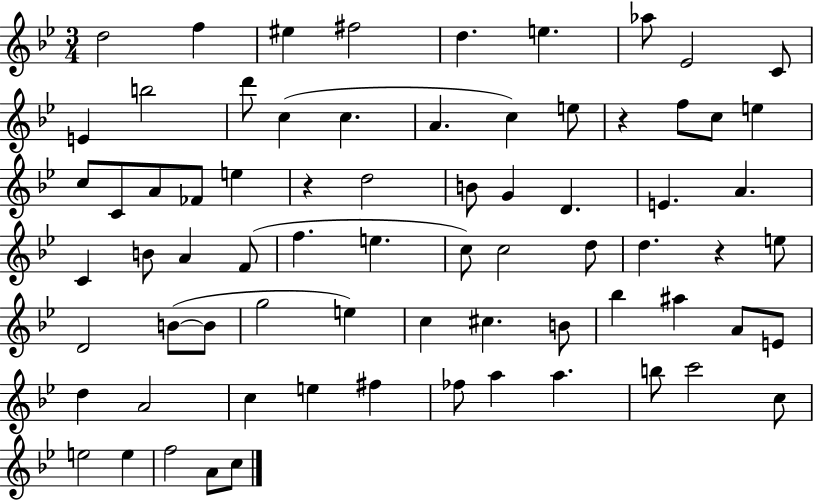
D5/h F5/q E#5/q F#5/h D5/q. E5/q. Ab5/e Eb4/h C4/e E4/q B5/h D6/e C5/q C5/q. A4/q. C5/q E5/e R/q F5/e C5/e E5/q C5/e C4/e A4/e Fb4/e E5/q R/q D5/h B4/e G4/q D4/q. E4/q. A4/q. C4/q B4/e A4/q F4/e F5/q. E5/q. C5/e C5/h D5/e D5/q. R/q E5/e D4/h B4/e B4/e G5/h E5/q C5/q C#5/q. B4/e Bb5/q A#5/q A4/e E4/e D5/q A4/h C5/q E5/q F#5/q Fb5/e A5/q A5/q. B5/e C6/h C5/e E5/h E5/q F5/h A4/e C5/e